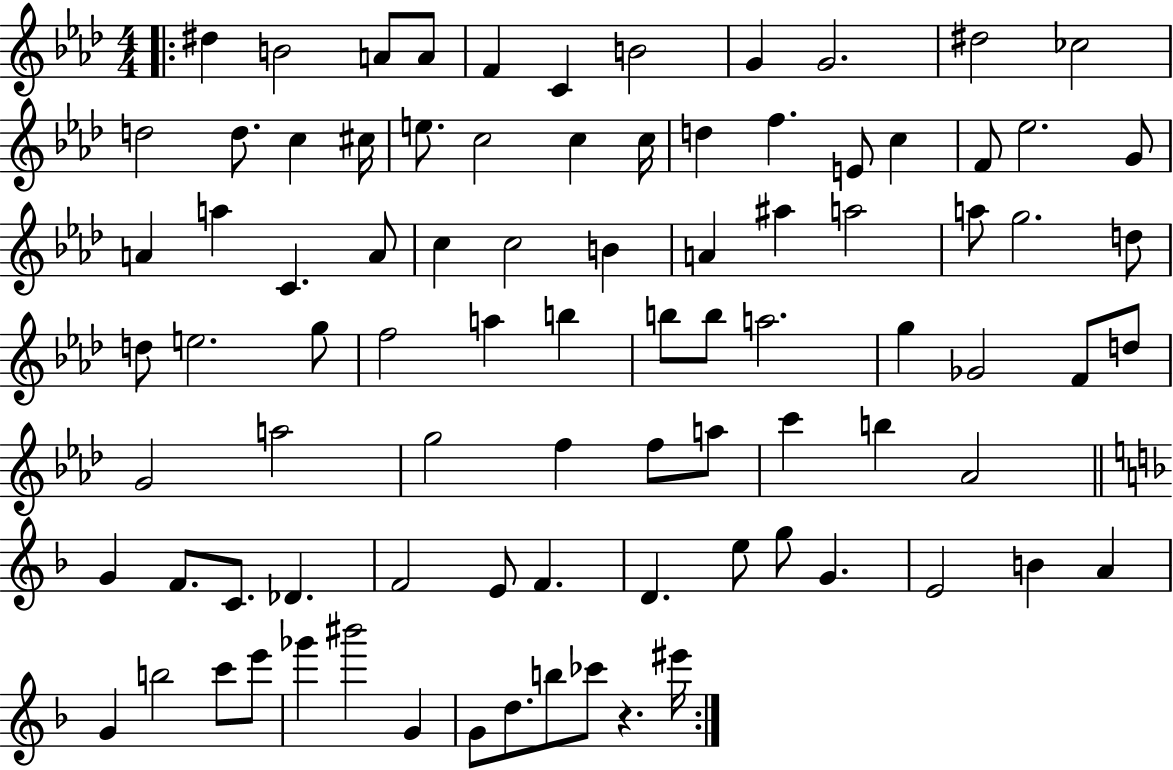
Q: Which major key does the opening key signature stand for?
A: Ab major